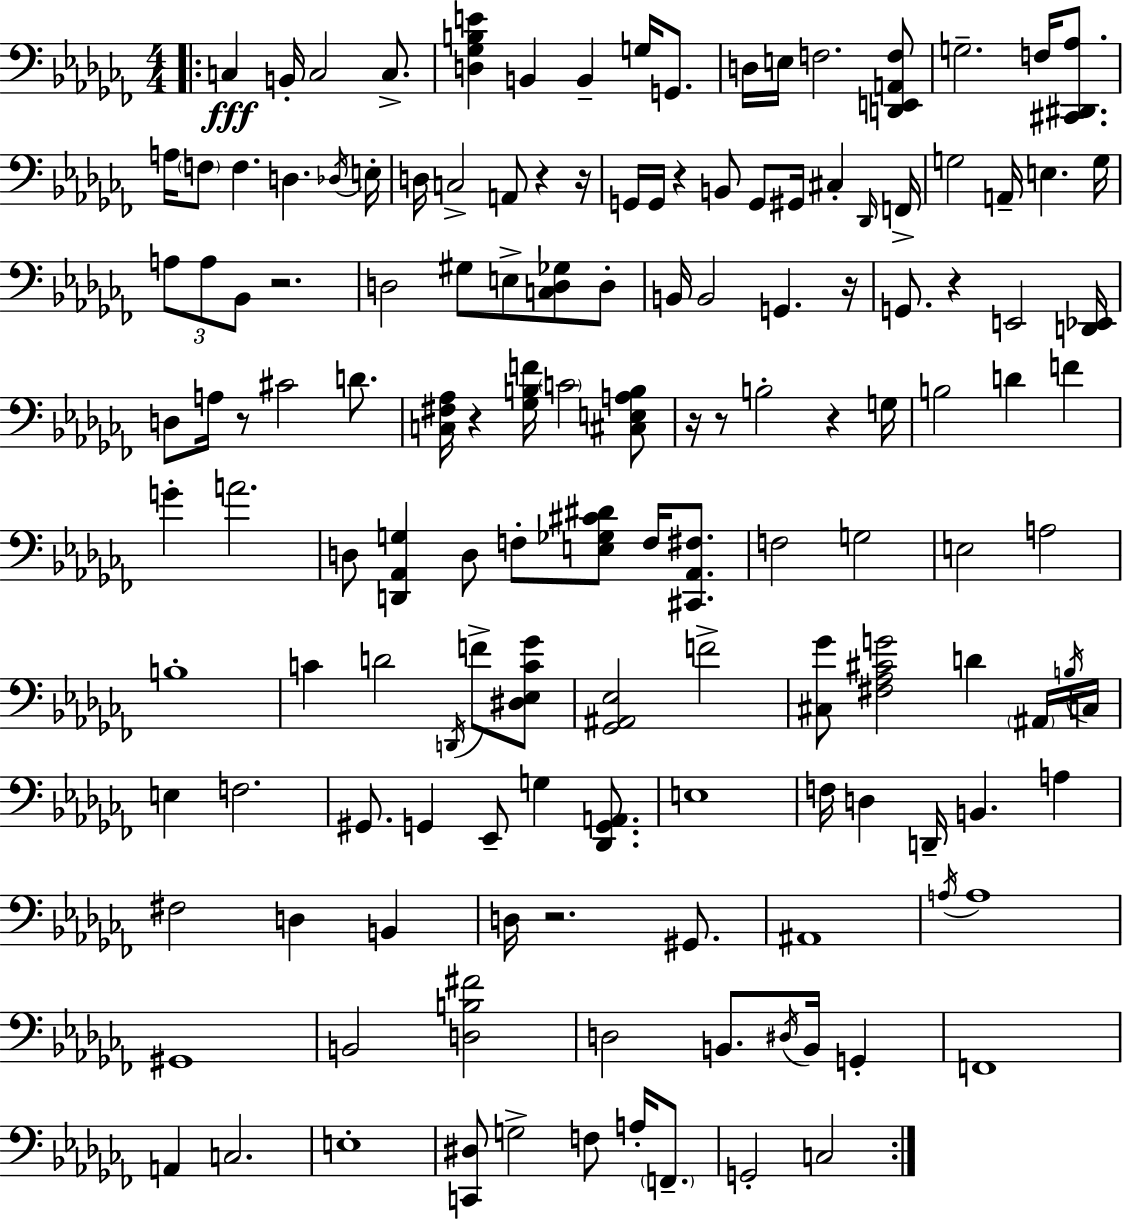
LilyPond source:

{
  \clef bass
  \numericTimeSignature
  \time 4/4
  \key aes \minor
  \repeat volta 2 { \bar ".|:" c4\fff b,16-. c2 c8.-> | <d ges b e'>4 b,4 b,4-- g16 g,8. | d16 e16 f2. <d, e, a, f>8 | g2.-- f16 <cis, dis, aes>8. | \break a16 \parenthesize f8 f4. d4. \acciaccatura { des16 } e16-. | d16 c2-> a,8 r4 r16 | g,16 g,16 r4 b,8 g,8 gis,16 cis4-. \grace { des,16 } f,16-> | g2 a,16-- e4. g16 | \break \tuplet 3/2 { a8 a8 bes,8 } r2. | d2 gis8 e8-> <c d ges>8 d8-. | b,16 b,2 g,4. r16 | g,8. r4 e,2 <d, ees,>16 | \break d8 a16 r8 cis'2 d'8. | <c fis aes>16 r4 <ges b f'>16 \parenthesize c'2 <cis e a b>8 | r16 r8 b2-. r4 g16 | b2 d'4 f'4 | \break g'4-. a'2. | d8 <d, aes, g>4 d8 f8-. <e ges cis' dis'>8 f16 <cis, aes, fis>8. | f2 g2 | e2 a2 | \break b1-. | c'4 d'2 \acciaccatura { d,16 } f'8-> <dis ees c' ges'>8 | <ges, ais, ees>2 f'2-> | <cis ges'>8 <fis aes cis' g'>2 d'4 \parenthesize ais,16 \acciaccatura { b16 } c16 | \break e4 f2. | gis,8. g,4 ees,8-- g4 <des, g, a,>8. | e1 | f16 d4 d,16-- b,4. a4 | \break fis2 d4 b,4 | d16 r2. gis,8. | ais,1 | \acciaccatura { a16 } a1 | \break gis,1 | b,2 <d b fis'>2 | d2 b,8. \acciaccatura { dis16 } b,16 g,4-. | f,1 | \break a,4 c2. | e1-. | <c, dis>8 g2-> f8 a16-. \parenthesize f,8.-- | g,2-. c2 | \break }
}